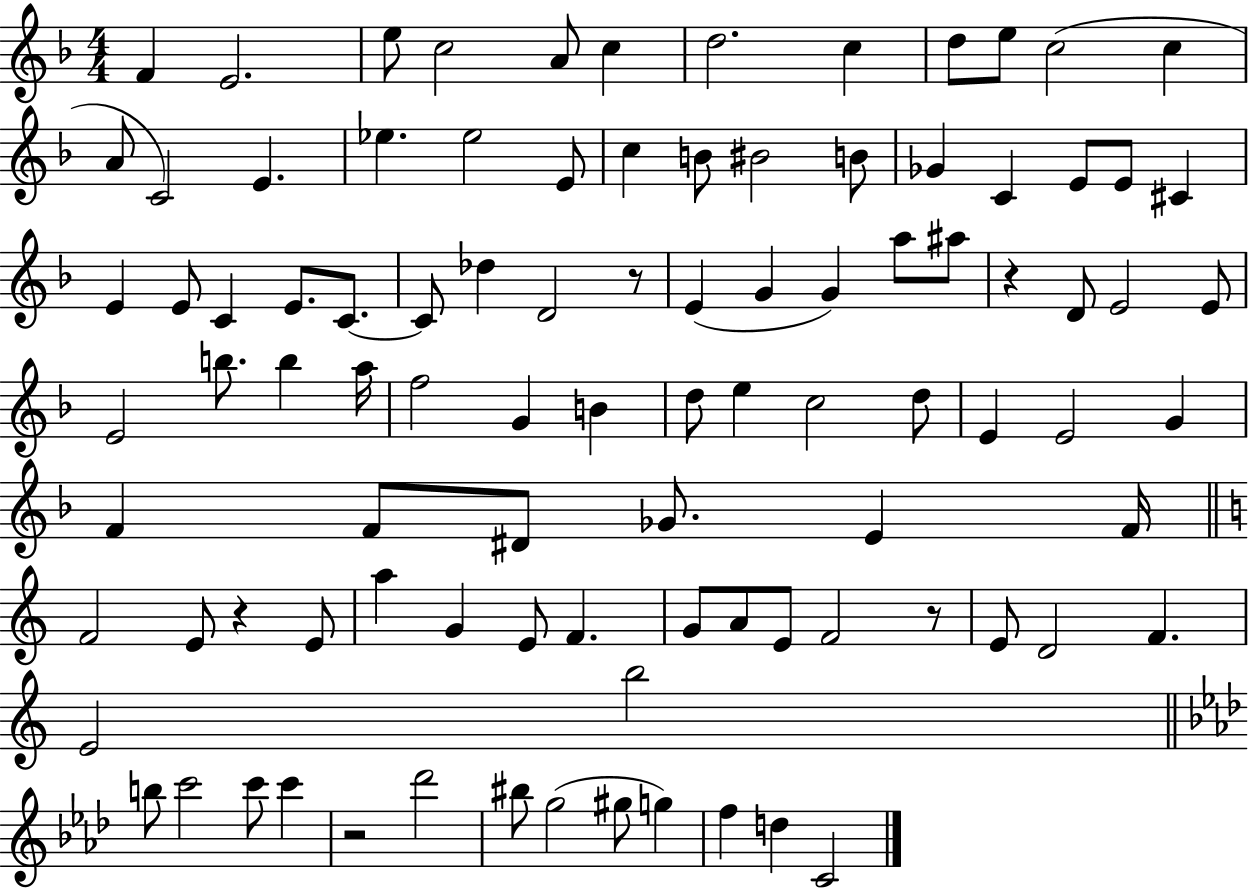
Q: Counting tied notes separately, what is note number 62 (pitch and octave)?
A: E4